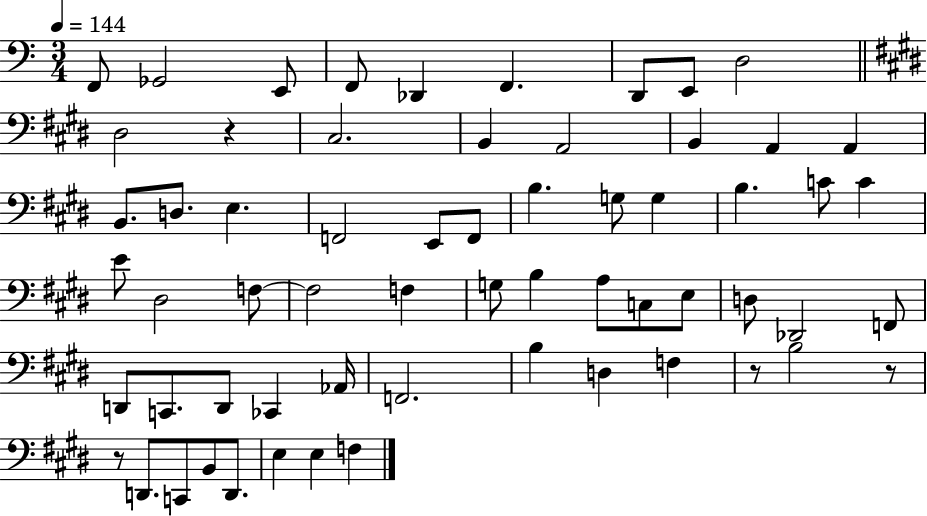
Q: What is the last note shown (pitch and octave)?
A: F3